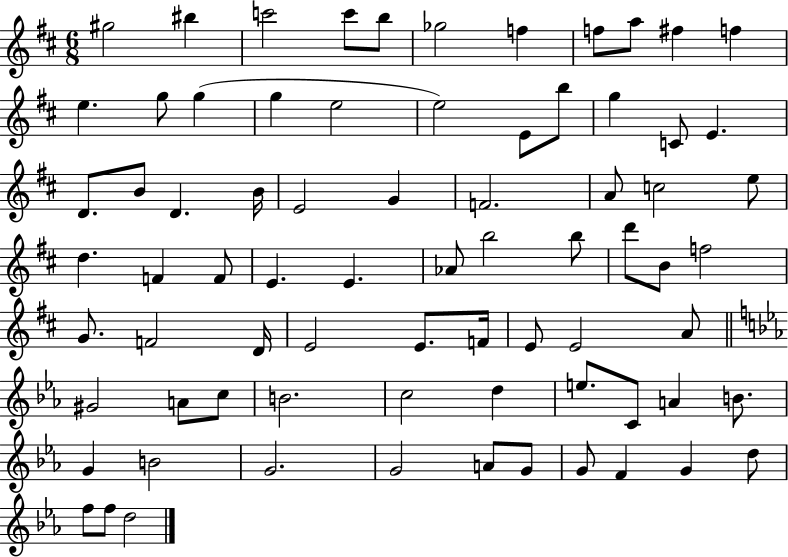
X:1
T:
M:6/8
L:1/8
K:D
^g4 ^b2 | =c'4 =c' b | _g4 =f2 | =f a ^f2 =f2 |
e3 g (g2 | g2 e4 | e4) E b | g2 =C E3 |
D3/2 B D3 B/2 | E4 G2 | =F6 | A =c4 e |
d3 =F2 =F | E3 E3 | _A b4 b | d' B =f4 |
G3/2 =F4 D/2 | E4 E3/2 =F/2 | E E4 A ||
K:Eb
^G4 =A c | =B6 | c4 d2 | =e3/2 C =A2 =B3/2 |
G2 =B4 | G6 | G4 =A G | G F2 G2 d |
f f d4 |]